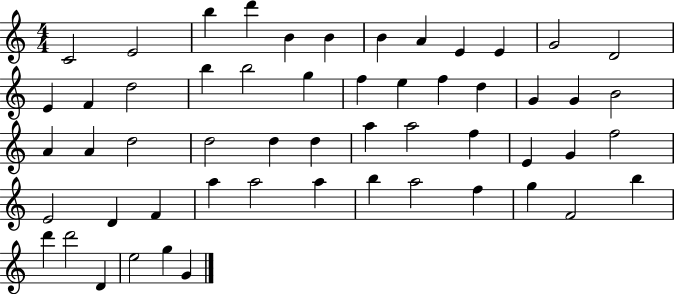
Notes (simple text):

C4/h E4/h B5/q D6/q B4/q B4/q B4/q A4/q E4/q E4/q G4/h D4/h E4/q F4/q D5/h B5/q B5/h G5/q F5/q E5/q F5/q D5/q G4/q G4/q B4/h A4/q A4/q D5/h D5/h D5/q D5/q A5/q A5/h F5/q E4/q G4/q F5/h E4/h D4/q F4/q A5/q A5/h A5/q B5/q A5/h F5/q G5/q F4/h B5/q D6/q D6/h D4/q E5/h G5/q G4/q